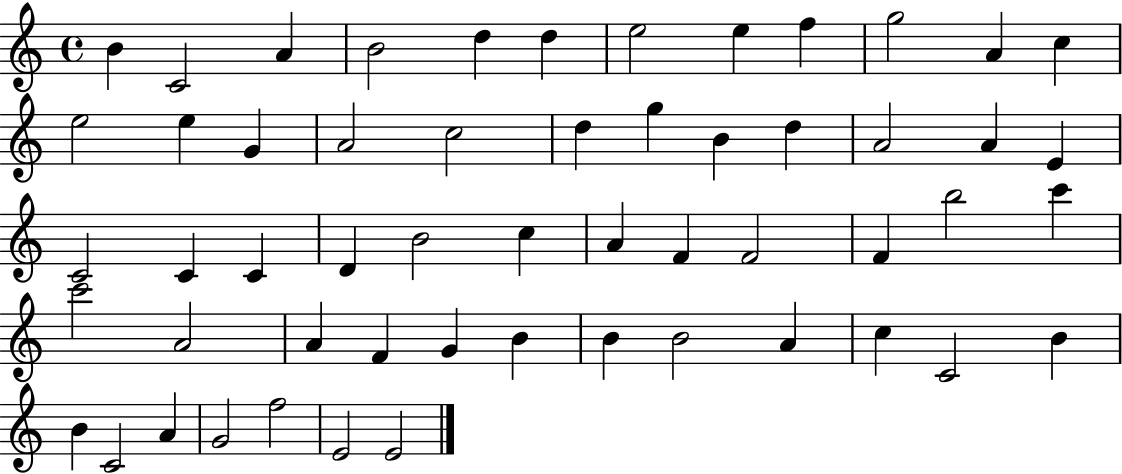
B4/q C4/h A4/q B4/h D5/q D5/q E5/h E5/q F5/q G5/h A4/q C5/q E5/h E5/q G4/q A4/h C5/h D5/q G5/q B4/q D5/q A4/h A4/q E4/q C4/h C4/q C4/q D4/q B4/h C5/q A4/q F4/q F4/h F4/q B5/h C6/q C6/h A4/h A4/q F4/q G4/q B4/q B4/q B4/h A4/q C5/q C4/h B4/q B4/q C4/h A4/q G4/h F5/h E4/h E4/h